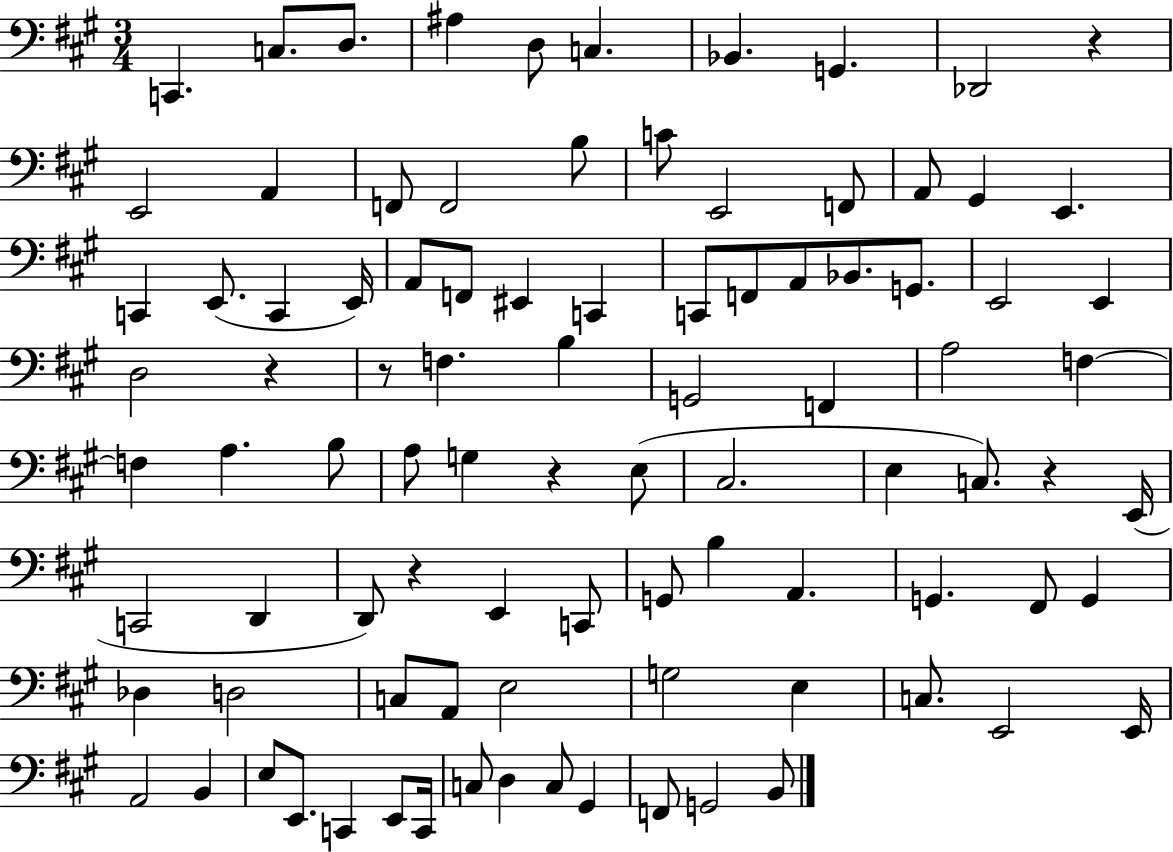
{
  \clef bass
  \numericTimeSignature
  \time 3/4
  \key a \major
  c,4. c8. d8. | ais4 d8 c4. | bes,4. g,4. | des,2 r4 | \break e,2 a,4 | f,8 f,2 b8 | c'8 e,2 f,8 | a,8 gis,4 e,4. | \break c,4 e,8.( c,4 e,16) | a,8 f,8 eis,4 c,4 | c,8 f,8 a,8 bes,8. g,8. | e,2 e,4 | \break d2 r4 | r8 f4. b4 | g,2 f,4 | a2 f4~ | \break f4 a4. b8 | a8 g4 r4 e8( | cis2. | e4 c8.) r4 e,16( | \break c,2 d,4 | d,8) r4 e,4 c,8 | g,8 b4 a,4. | g,4. fis,8 g,4 | \break des4 d2 | c8 a,8 e2 | g2 e4 | c8. e,2 e,16 | \break a,2 b,4 | e8 e,8. c,4 e,8 c,16 | c8 d4 c8 gis,4 | f,8 g,2 b,8 | \break \bar "|."
}